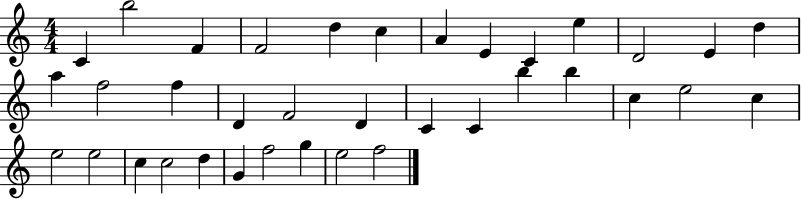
{
  \clef treble
  \numericTimeSignature
  \time 4/4
  \key c \major
  c'4 b''2 f'4 | f'2 d''4 c''4 | a'4 e'4 c'4 e''4 | d'2 e'4 d''4 | \break a''4 f''2 f''4 | d'4 f'2 d'4 | c'4 c'4 b''4 b''4 | c''4 e''2 c''4 | \break e''2 e''2 | c''4 c''2 d''4 | g'4 f''2 g''4 | e''2 f''2 | \break \bar "|."
}